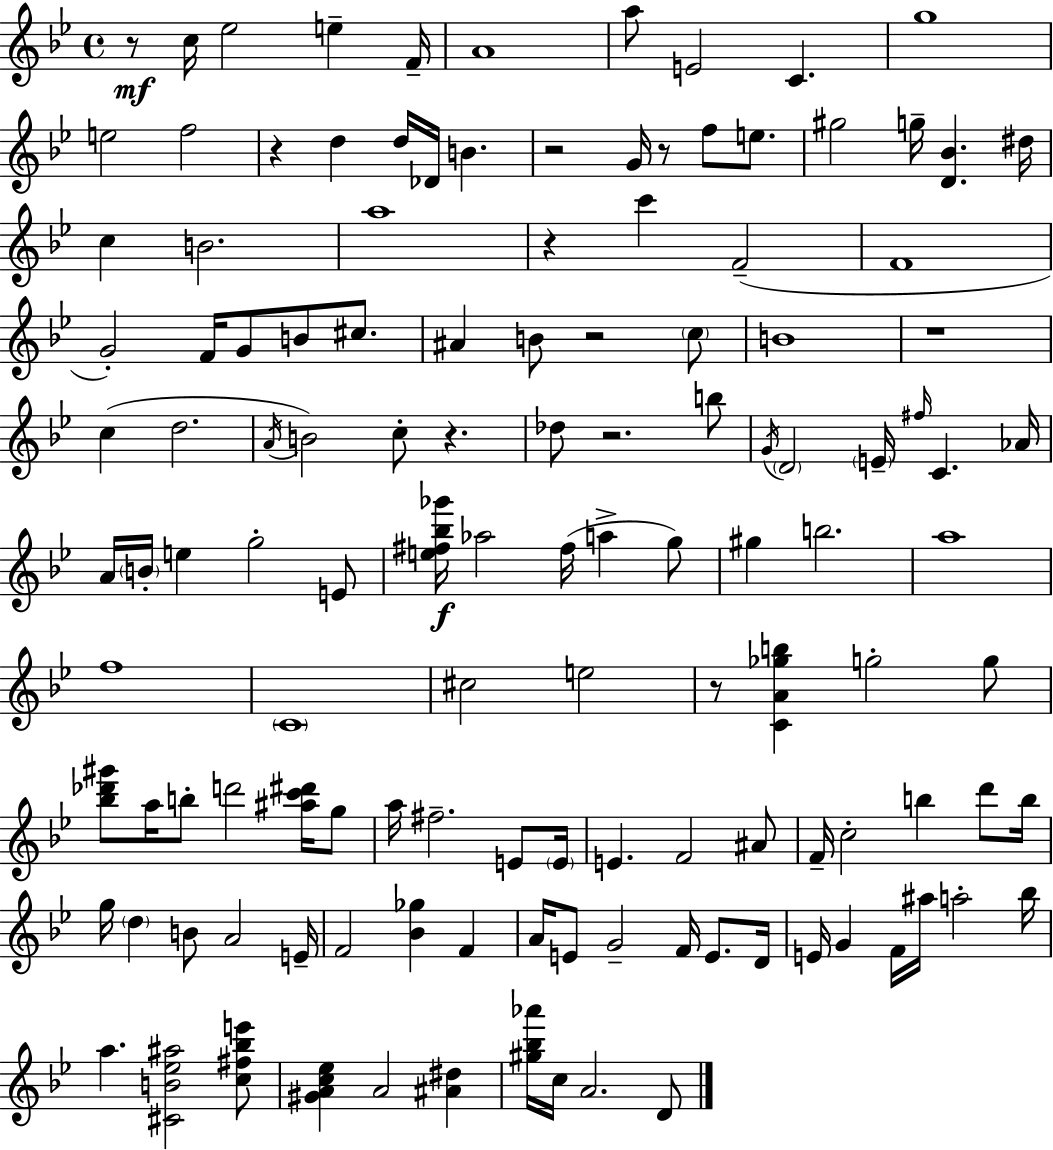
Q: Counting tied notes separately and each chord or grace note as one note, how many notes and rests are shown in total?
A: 128